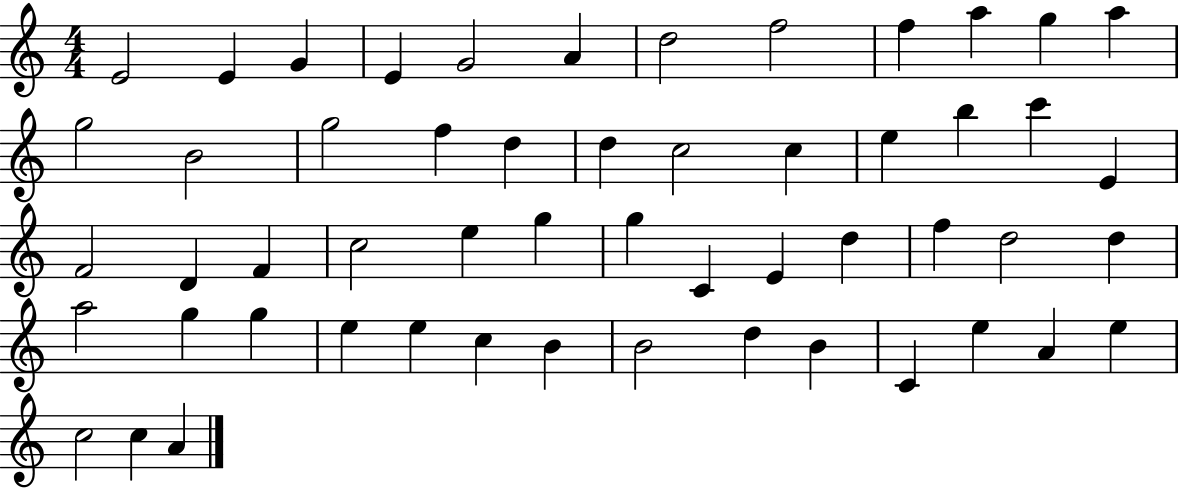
{
  \clef treble
  \numericTimeSignature
  \time 4/4
  \key c \major
  e'2 e'4 g'4 | e'4 g'2 a'4 | d''2 f''2 | f''4 a''4 g''4 a''4 | \break g''2 b'2 | g''2 f''4 d''4 | d''4 c''2 c''4 | e''4 b''4 c'''4 e'4 | \break f'2 d'4 f'4 | c''2 e''4 g''4 | g''4 c'4 e'4 d''4 | f''4 d''2 d''4 | \break a''2 g''4 g''4 | e''4 e''4 c''4 b'4 | b'2 d''4 b'4 | c'4 e''4 a'4 e''4 | \break c''2 c''4 a'4 | \bar "|."
}